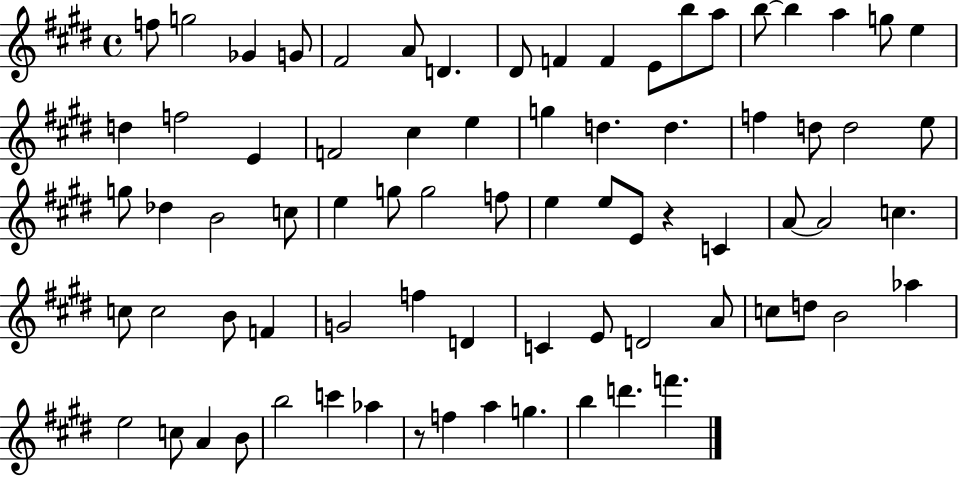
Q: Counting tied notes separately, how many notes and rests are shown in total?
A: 76